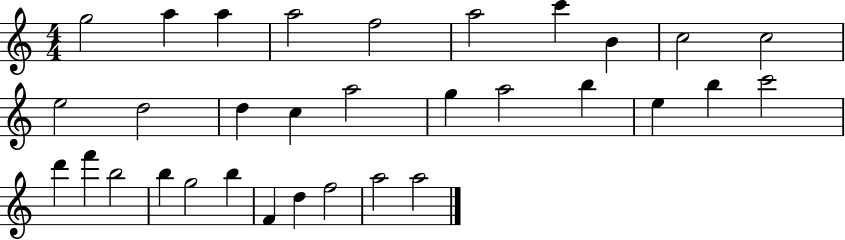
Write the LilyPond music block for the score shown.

{
  \clef treble
  \numericTimeSignature
  \time 4/4
  \key c \major
  g''2 a''4 a''4 | a''2 f''2 | a''2 c'''4 b'4 | c''2 c''2 | \break e''2 d''2 | d''4 c''4 a''2 | g''4 a''2 b''4 | e''4 b''4 c'''2 | \break d'''4 f'''4 b''2 | b''4 g''2 b''4 | f'4 d''4 f''2 | a''2 a''2 | \break \bar "|."
}